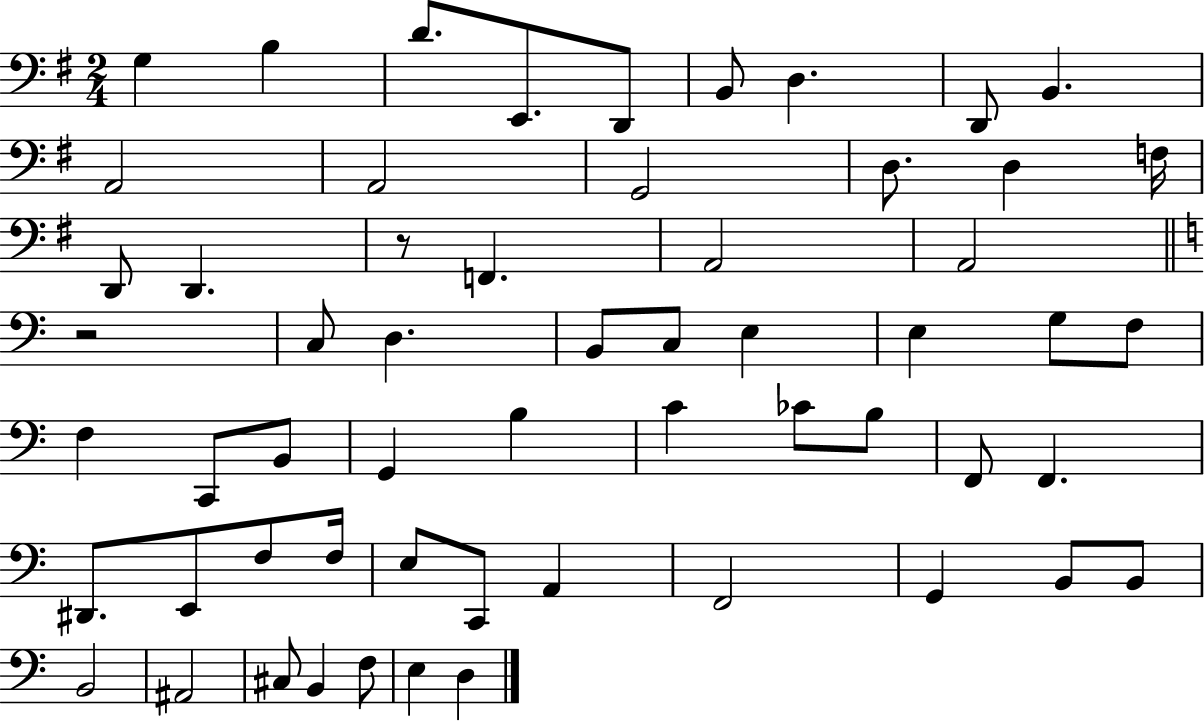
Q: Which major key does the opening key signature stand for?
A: G major